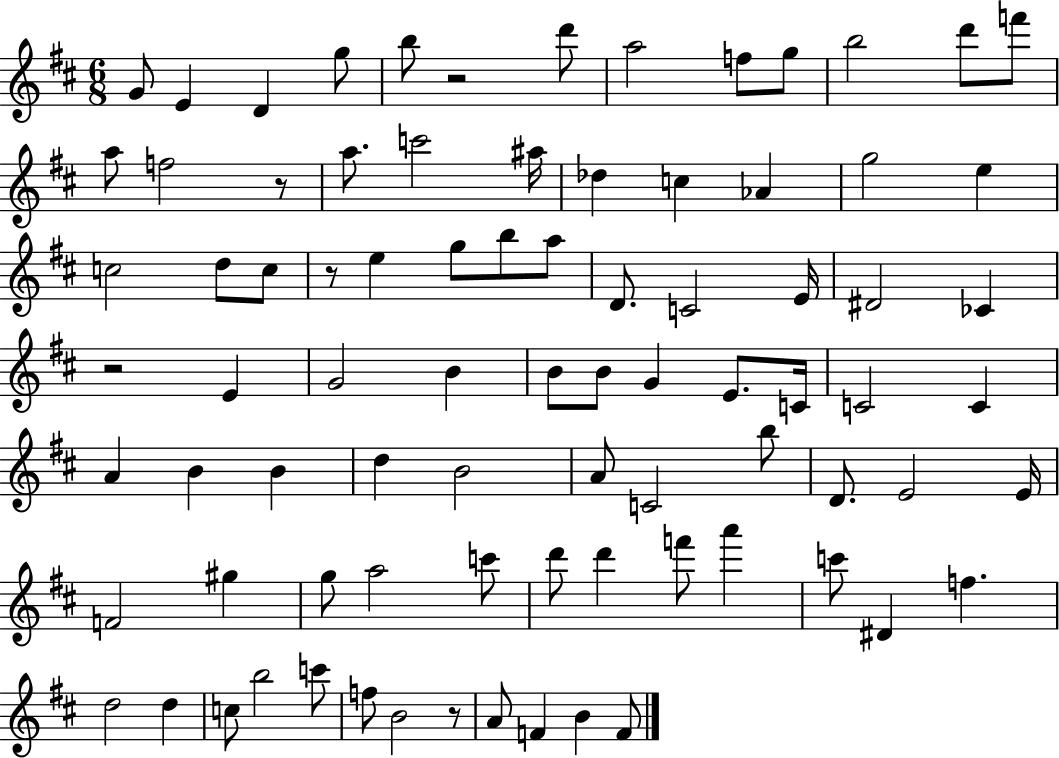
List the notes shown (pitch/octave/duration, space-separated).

G4/e E4/q D4/q G5/e B5/e R/h D6/e A5/h F5/e G5/e B5/h D6/e F6/e A5/e F5/h R/e A5/e. C6/h A#5/s Db5/q C5/q Ab4/q G5/h E5/q C5/h D5/e C5/e R/e E5/q G5/e B5/e A5/e D4/e. C4/h E4/s D#4/h Cb4/q R/h E4/q G4/h B4/q B4/e B4/e G4/q E4/e. C4/s C4/h C4/q A4/q B4/q B4/q D5/q B4/h A4/e C4/h B5/e D4/e. E4/h E4/s F4/h G#5/q G5/e A5/h C6/e D6/e D6/q F6/e A6/q C6/e D#4/q F5/q. D5/h D5/q C5/e B5/h C6/e F5/e B4/h R/e A4/e F4/q B4/q F4/e